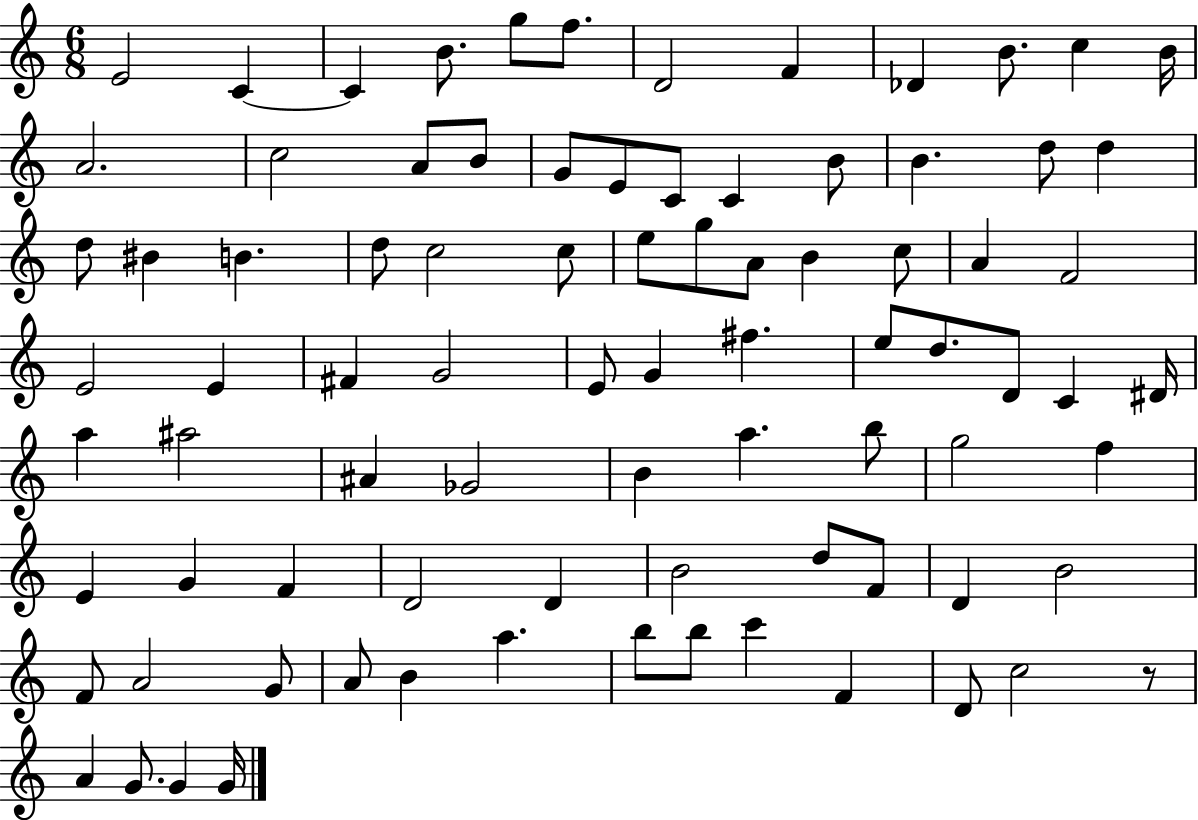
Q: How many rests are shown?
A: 1